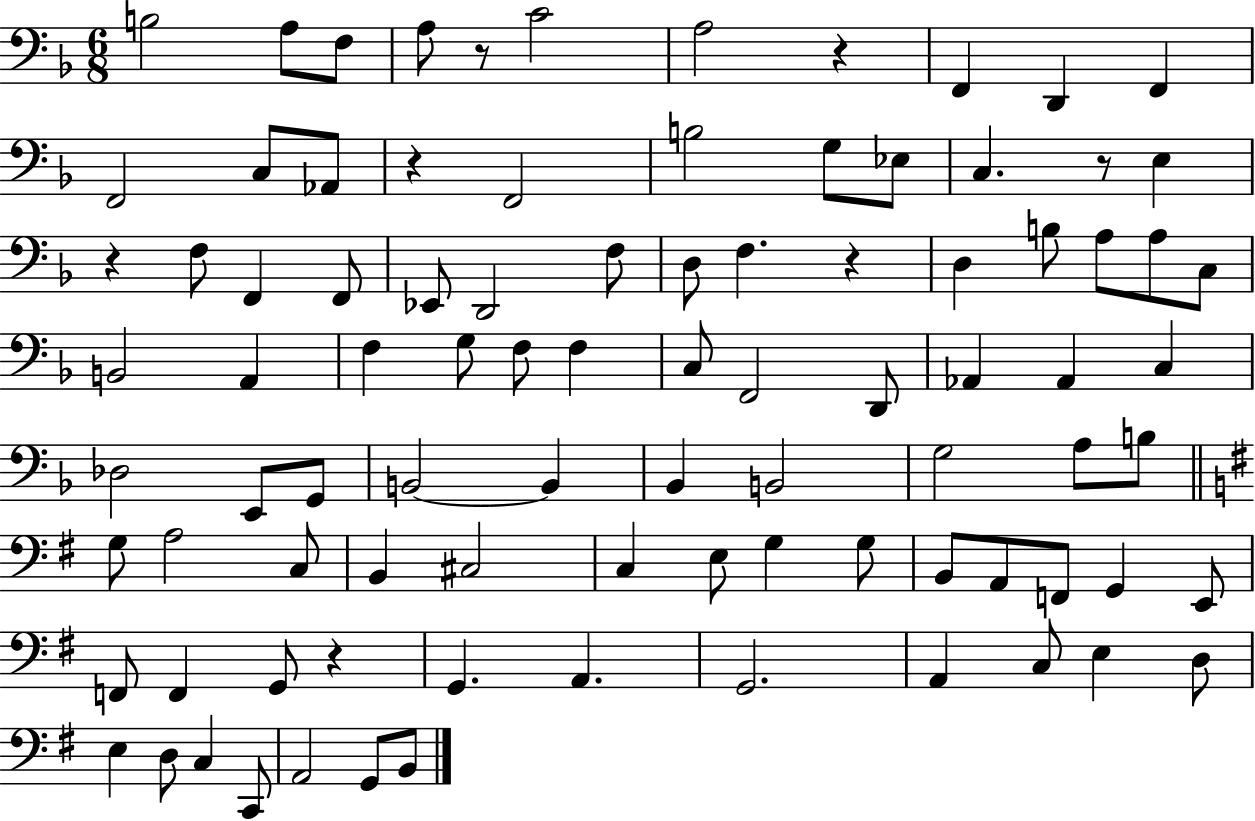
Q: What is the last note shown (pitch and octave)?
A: B2